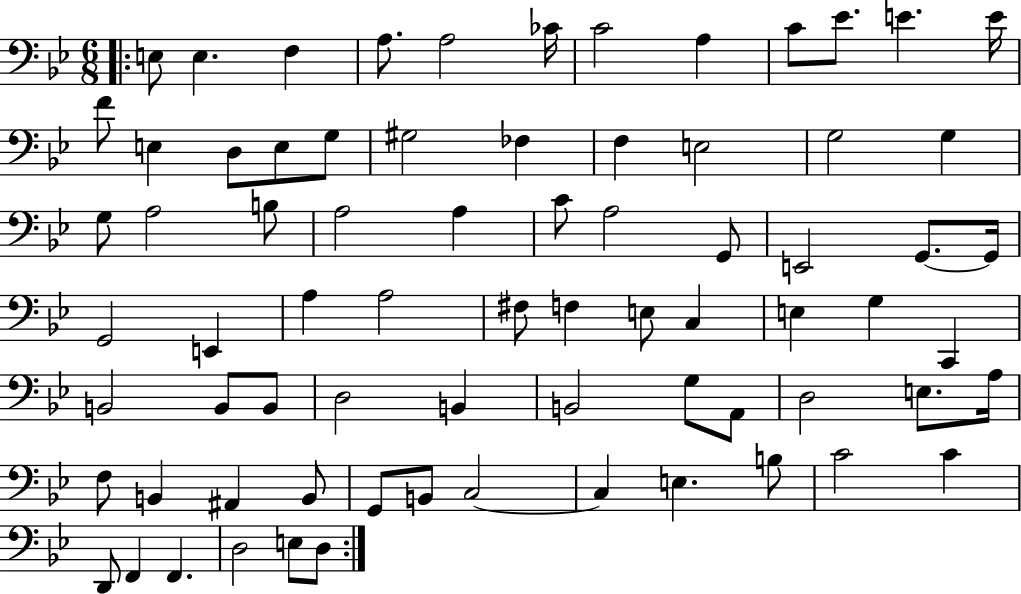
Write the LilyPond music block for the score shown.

{
  \clef bass
  \numericTimeSignature
  \time 6/8
  \key bes \major
  \repeat volta 2 { \bar ".|:" e8 e4. f4 | a8. a2 ces'16 | c'2 a4 | c'8 ees'8. e'4. e'16 | \break f'8 e4 d8 e8 g8 | gis2 fes4 | f4 e2 | g2 g4 | \break g8 a2 b8 | a2 a4 | c'8 a2 g,8 | e,2 g,8.~ g,16 | \break g,2 e,4 | a4 a2 | fis8 f4 e8 c4 | e4 g4 c,4 | \break b,2 b,8 b,8 | d2 b,4 | b,2 g8 a,8 | d2 e8. a16 | \break f8 b,4 ais,4 b,8 | g,8 b,8 c2~ | c4 e4. b8 | c'2 c'4 | \break d,8 f,4 f,4. | d2 e8 d8 | }
}